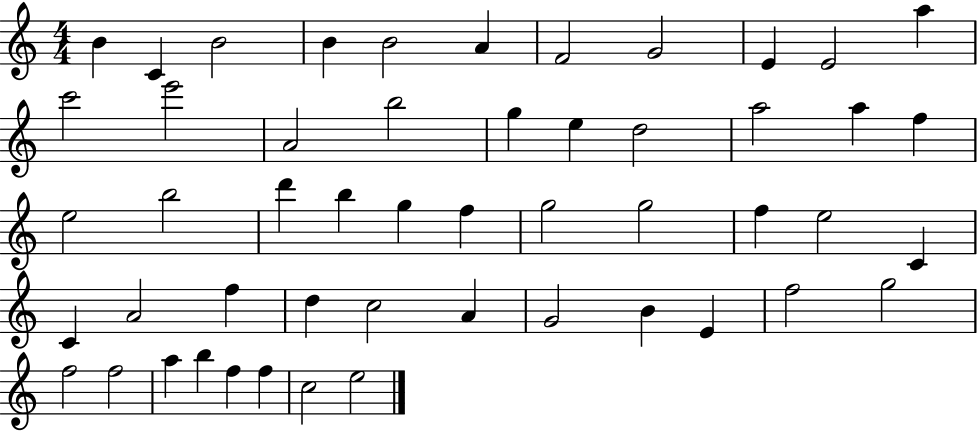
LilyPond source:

{
  \clef treble
  \numericTimeSignature
  \time 4/4
  \key c \major
  b'4 c'4 b'2 | b'4 b'2 a'4 | f'2 g'2 | e'4 e'2 a''4 | \break c'''2 e'''2 | a'2 b''2 | g''4 e''4 d''2 | a''2 a''4 f''4 | \break e''2 b''2 | d'''4 b''4 g''4 f''4 | g''2 g''2 | f''4 e''2 c'4 | \break c'4 a'2 f''4 | d''4 c''2 a'4 | g'2 b'4 e'4 | f''2 g''2 | \break f''2 f''2 | a''4 b''4 f''4 f''4 | c''2 e''2 | \bar "|."
}